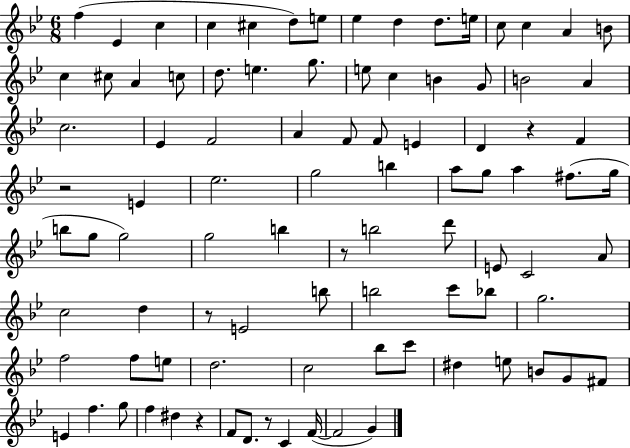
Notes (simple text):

F5/q Eb4/q C5/q C5/q C#5/q D5/e E5/e Eb5/q D5/q D5/e. E5/s C5/e C5/q A4/q B4/e C5/q C#5/e A4/q C5/e D5/e. E5/q. G5/e. E5/e C5/q B4/q G4/e B4/h A4/q C5/h. Eb4/q F4/h A4/q F4/e F4/e E4/q D4/q R/q F4/q R/h E4/q Eb5/h. G5/h B5/q A5/e G5/e A5/q F#5/e. G5/s B5/e G5/e G5/h G5/h B5/q R/e B5/h D6/e E4/e C4/h A4/e C5/h D5/q R/e E4/h B5/e B5/h C6/e Bb5/e G5/h. F5/h F5/e E5/e D5/h. C5/h Bb5/e C6/e D#5/q E5/e B4/e G4/e F#4/e E4/q F5/q. G5/e F5/q D#5/q R/q F4/e D4/e. R/e C4/q F4/s F4/h G4/q